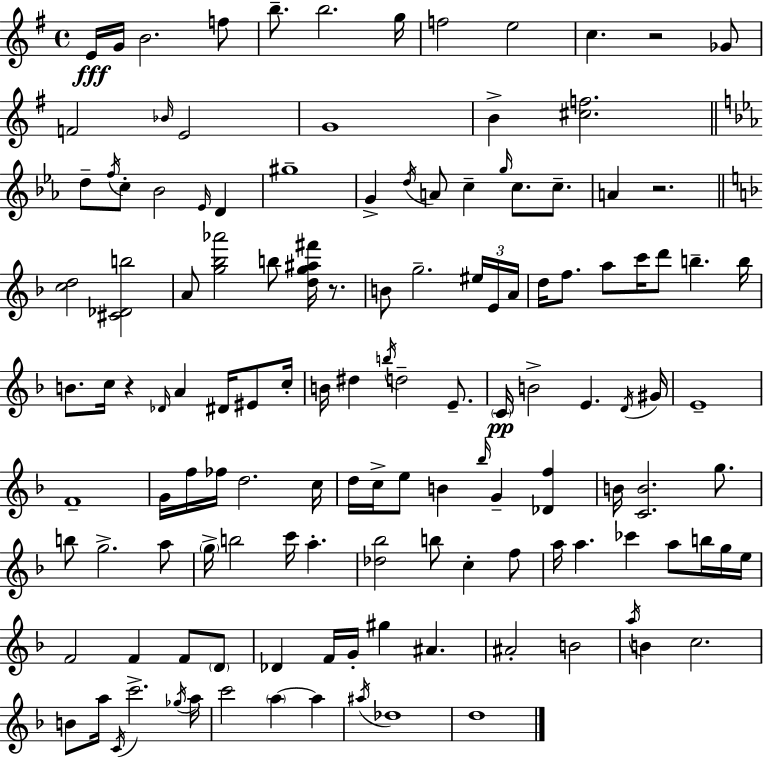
E4/s G4/s B4/h. F5/e B5/e. B5/h. G5/s F5/h E5/h C5/q. R/h Gb4/e F4/h {Bb4/s} E4/h G4/w B4/q [C#5,F5]/h. D5/e {F5/s} C5/e Bb4/h {Eb4/s} D4/q G#5/w G4/q {D5/s} A4/e C5/q {G5/s} C5/e. C5/e. A4/q R/h. [C5,D5]/h [C#4,Db4,B5]/h A4/e [G5,Bb5,Ab6]/h B5/e [D5,G5,A#5,F#6]/s R/e. B4/e G5/h. 3(E#5/s E4/s A4/s) D5/s F5/e. A5/e C6/s D6/e B5/q. B5/s B4/e. C5/s R/q {Db4/s} A4/q D#4/s E#4/e C5/s B4/s D#5/q {B5/s} D5/h E4/e. C4/s B4/h E4/q. {D4/s} G#4/s E4/w F4/w G4/s F5/s Fb5/s D5/h. C5/s D5/s C5/s E5/e B4/q {Bb5/s} G4/q [Db4,F5]/q B4/s [C4,B4]/h. G5/e. B5/e G5/h. A5/e G5/s B5/h C6/s A5/q. [Db5,Bb5]/h B5/e C5/q F5/e A5/s A5/q. Cb6/q A5/e B5/s G5/s E5/s F4/h F4/q F4/e D4/e Db4/q F4/s G4/s G#5/q A#4/q. A#4/h B4/h {A5/s} B4/q C5/h. B4/e A5/s {C4/s} C6/h. {Gb5/s} A5/s C6/h A5/q A5/q {A#5/s} Db5/w D5/w